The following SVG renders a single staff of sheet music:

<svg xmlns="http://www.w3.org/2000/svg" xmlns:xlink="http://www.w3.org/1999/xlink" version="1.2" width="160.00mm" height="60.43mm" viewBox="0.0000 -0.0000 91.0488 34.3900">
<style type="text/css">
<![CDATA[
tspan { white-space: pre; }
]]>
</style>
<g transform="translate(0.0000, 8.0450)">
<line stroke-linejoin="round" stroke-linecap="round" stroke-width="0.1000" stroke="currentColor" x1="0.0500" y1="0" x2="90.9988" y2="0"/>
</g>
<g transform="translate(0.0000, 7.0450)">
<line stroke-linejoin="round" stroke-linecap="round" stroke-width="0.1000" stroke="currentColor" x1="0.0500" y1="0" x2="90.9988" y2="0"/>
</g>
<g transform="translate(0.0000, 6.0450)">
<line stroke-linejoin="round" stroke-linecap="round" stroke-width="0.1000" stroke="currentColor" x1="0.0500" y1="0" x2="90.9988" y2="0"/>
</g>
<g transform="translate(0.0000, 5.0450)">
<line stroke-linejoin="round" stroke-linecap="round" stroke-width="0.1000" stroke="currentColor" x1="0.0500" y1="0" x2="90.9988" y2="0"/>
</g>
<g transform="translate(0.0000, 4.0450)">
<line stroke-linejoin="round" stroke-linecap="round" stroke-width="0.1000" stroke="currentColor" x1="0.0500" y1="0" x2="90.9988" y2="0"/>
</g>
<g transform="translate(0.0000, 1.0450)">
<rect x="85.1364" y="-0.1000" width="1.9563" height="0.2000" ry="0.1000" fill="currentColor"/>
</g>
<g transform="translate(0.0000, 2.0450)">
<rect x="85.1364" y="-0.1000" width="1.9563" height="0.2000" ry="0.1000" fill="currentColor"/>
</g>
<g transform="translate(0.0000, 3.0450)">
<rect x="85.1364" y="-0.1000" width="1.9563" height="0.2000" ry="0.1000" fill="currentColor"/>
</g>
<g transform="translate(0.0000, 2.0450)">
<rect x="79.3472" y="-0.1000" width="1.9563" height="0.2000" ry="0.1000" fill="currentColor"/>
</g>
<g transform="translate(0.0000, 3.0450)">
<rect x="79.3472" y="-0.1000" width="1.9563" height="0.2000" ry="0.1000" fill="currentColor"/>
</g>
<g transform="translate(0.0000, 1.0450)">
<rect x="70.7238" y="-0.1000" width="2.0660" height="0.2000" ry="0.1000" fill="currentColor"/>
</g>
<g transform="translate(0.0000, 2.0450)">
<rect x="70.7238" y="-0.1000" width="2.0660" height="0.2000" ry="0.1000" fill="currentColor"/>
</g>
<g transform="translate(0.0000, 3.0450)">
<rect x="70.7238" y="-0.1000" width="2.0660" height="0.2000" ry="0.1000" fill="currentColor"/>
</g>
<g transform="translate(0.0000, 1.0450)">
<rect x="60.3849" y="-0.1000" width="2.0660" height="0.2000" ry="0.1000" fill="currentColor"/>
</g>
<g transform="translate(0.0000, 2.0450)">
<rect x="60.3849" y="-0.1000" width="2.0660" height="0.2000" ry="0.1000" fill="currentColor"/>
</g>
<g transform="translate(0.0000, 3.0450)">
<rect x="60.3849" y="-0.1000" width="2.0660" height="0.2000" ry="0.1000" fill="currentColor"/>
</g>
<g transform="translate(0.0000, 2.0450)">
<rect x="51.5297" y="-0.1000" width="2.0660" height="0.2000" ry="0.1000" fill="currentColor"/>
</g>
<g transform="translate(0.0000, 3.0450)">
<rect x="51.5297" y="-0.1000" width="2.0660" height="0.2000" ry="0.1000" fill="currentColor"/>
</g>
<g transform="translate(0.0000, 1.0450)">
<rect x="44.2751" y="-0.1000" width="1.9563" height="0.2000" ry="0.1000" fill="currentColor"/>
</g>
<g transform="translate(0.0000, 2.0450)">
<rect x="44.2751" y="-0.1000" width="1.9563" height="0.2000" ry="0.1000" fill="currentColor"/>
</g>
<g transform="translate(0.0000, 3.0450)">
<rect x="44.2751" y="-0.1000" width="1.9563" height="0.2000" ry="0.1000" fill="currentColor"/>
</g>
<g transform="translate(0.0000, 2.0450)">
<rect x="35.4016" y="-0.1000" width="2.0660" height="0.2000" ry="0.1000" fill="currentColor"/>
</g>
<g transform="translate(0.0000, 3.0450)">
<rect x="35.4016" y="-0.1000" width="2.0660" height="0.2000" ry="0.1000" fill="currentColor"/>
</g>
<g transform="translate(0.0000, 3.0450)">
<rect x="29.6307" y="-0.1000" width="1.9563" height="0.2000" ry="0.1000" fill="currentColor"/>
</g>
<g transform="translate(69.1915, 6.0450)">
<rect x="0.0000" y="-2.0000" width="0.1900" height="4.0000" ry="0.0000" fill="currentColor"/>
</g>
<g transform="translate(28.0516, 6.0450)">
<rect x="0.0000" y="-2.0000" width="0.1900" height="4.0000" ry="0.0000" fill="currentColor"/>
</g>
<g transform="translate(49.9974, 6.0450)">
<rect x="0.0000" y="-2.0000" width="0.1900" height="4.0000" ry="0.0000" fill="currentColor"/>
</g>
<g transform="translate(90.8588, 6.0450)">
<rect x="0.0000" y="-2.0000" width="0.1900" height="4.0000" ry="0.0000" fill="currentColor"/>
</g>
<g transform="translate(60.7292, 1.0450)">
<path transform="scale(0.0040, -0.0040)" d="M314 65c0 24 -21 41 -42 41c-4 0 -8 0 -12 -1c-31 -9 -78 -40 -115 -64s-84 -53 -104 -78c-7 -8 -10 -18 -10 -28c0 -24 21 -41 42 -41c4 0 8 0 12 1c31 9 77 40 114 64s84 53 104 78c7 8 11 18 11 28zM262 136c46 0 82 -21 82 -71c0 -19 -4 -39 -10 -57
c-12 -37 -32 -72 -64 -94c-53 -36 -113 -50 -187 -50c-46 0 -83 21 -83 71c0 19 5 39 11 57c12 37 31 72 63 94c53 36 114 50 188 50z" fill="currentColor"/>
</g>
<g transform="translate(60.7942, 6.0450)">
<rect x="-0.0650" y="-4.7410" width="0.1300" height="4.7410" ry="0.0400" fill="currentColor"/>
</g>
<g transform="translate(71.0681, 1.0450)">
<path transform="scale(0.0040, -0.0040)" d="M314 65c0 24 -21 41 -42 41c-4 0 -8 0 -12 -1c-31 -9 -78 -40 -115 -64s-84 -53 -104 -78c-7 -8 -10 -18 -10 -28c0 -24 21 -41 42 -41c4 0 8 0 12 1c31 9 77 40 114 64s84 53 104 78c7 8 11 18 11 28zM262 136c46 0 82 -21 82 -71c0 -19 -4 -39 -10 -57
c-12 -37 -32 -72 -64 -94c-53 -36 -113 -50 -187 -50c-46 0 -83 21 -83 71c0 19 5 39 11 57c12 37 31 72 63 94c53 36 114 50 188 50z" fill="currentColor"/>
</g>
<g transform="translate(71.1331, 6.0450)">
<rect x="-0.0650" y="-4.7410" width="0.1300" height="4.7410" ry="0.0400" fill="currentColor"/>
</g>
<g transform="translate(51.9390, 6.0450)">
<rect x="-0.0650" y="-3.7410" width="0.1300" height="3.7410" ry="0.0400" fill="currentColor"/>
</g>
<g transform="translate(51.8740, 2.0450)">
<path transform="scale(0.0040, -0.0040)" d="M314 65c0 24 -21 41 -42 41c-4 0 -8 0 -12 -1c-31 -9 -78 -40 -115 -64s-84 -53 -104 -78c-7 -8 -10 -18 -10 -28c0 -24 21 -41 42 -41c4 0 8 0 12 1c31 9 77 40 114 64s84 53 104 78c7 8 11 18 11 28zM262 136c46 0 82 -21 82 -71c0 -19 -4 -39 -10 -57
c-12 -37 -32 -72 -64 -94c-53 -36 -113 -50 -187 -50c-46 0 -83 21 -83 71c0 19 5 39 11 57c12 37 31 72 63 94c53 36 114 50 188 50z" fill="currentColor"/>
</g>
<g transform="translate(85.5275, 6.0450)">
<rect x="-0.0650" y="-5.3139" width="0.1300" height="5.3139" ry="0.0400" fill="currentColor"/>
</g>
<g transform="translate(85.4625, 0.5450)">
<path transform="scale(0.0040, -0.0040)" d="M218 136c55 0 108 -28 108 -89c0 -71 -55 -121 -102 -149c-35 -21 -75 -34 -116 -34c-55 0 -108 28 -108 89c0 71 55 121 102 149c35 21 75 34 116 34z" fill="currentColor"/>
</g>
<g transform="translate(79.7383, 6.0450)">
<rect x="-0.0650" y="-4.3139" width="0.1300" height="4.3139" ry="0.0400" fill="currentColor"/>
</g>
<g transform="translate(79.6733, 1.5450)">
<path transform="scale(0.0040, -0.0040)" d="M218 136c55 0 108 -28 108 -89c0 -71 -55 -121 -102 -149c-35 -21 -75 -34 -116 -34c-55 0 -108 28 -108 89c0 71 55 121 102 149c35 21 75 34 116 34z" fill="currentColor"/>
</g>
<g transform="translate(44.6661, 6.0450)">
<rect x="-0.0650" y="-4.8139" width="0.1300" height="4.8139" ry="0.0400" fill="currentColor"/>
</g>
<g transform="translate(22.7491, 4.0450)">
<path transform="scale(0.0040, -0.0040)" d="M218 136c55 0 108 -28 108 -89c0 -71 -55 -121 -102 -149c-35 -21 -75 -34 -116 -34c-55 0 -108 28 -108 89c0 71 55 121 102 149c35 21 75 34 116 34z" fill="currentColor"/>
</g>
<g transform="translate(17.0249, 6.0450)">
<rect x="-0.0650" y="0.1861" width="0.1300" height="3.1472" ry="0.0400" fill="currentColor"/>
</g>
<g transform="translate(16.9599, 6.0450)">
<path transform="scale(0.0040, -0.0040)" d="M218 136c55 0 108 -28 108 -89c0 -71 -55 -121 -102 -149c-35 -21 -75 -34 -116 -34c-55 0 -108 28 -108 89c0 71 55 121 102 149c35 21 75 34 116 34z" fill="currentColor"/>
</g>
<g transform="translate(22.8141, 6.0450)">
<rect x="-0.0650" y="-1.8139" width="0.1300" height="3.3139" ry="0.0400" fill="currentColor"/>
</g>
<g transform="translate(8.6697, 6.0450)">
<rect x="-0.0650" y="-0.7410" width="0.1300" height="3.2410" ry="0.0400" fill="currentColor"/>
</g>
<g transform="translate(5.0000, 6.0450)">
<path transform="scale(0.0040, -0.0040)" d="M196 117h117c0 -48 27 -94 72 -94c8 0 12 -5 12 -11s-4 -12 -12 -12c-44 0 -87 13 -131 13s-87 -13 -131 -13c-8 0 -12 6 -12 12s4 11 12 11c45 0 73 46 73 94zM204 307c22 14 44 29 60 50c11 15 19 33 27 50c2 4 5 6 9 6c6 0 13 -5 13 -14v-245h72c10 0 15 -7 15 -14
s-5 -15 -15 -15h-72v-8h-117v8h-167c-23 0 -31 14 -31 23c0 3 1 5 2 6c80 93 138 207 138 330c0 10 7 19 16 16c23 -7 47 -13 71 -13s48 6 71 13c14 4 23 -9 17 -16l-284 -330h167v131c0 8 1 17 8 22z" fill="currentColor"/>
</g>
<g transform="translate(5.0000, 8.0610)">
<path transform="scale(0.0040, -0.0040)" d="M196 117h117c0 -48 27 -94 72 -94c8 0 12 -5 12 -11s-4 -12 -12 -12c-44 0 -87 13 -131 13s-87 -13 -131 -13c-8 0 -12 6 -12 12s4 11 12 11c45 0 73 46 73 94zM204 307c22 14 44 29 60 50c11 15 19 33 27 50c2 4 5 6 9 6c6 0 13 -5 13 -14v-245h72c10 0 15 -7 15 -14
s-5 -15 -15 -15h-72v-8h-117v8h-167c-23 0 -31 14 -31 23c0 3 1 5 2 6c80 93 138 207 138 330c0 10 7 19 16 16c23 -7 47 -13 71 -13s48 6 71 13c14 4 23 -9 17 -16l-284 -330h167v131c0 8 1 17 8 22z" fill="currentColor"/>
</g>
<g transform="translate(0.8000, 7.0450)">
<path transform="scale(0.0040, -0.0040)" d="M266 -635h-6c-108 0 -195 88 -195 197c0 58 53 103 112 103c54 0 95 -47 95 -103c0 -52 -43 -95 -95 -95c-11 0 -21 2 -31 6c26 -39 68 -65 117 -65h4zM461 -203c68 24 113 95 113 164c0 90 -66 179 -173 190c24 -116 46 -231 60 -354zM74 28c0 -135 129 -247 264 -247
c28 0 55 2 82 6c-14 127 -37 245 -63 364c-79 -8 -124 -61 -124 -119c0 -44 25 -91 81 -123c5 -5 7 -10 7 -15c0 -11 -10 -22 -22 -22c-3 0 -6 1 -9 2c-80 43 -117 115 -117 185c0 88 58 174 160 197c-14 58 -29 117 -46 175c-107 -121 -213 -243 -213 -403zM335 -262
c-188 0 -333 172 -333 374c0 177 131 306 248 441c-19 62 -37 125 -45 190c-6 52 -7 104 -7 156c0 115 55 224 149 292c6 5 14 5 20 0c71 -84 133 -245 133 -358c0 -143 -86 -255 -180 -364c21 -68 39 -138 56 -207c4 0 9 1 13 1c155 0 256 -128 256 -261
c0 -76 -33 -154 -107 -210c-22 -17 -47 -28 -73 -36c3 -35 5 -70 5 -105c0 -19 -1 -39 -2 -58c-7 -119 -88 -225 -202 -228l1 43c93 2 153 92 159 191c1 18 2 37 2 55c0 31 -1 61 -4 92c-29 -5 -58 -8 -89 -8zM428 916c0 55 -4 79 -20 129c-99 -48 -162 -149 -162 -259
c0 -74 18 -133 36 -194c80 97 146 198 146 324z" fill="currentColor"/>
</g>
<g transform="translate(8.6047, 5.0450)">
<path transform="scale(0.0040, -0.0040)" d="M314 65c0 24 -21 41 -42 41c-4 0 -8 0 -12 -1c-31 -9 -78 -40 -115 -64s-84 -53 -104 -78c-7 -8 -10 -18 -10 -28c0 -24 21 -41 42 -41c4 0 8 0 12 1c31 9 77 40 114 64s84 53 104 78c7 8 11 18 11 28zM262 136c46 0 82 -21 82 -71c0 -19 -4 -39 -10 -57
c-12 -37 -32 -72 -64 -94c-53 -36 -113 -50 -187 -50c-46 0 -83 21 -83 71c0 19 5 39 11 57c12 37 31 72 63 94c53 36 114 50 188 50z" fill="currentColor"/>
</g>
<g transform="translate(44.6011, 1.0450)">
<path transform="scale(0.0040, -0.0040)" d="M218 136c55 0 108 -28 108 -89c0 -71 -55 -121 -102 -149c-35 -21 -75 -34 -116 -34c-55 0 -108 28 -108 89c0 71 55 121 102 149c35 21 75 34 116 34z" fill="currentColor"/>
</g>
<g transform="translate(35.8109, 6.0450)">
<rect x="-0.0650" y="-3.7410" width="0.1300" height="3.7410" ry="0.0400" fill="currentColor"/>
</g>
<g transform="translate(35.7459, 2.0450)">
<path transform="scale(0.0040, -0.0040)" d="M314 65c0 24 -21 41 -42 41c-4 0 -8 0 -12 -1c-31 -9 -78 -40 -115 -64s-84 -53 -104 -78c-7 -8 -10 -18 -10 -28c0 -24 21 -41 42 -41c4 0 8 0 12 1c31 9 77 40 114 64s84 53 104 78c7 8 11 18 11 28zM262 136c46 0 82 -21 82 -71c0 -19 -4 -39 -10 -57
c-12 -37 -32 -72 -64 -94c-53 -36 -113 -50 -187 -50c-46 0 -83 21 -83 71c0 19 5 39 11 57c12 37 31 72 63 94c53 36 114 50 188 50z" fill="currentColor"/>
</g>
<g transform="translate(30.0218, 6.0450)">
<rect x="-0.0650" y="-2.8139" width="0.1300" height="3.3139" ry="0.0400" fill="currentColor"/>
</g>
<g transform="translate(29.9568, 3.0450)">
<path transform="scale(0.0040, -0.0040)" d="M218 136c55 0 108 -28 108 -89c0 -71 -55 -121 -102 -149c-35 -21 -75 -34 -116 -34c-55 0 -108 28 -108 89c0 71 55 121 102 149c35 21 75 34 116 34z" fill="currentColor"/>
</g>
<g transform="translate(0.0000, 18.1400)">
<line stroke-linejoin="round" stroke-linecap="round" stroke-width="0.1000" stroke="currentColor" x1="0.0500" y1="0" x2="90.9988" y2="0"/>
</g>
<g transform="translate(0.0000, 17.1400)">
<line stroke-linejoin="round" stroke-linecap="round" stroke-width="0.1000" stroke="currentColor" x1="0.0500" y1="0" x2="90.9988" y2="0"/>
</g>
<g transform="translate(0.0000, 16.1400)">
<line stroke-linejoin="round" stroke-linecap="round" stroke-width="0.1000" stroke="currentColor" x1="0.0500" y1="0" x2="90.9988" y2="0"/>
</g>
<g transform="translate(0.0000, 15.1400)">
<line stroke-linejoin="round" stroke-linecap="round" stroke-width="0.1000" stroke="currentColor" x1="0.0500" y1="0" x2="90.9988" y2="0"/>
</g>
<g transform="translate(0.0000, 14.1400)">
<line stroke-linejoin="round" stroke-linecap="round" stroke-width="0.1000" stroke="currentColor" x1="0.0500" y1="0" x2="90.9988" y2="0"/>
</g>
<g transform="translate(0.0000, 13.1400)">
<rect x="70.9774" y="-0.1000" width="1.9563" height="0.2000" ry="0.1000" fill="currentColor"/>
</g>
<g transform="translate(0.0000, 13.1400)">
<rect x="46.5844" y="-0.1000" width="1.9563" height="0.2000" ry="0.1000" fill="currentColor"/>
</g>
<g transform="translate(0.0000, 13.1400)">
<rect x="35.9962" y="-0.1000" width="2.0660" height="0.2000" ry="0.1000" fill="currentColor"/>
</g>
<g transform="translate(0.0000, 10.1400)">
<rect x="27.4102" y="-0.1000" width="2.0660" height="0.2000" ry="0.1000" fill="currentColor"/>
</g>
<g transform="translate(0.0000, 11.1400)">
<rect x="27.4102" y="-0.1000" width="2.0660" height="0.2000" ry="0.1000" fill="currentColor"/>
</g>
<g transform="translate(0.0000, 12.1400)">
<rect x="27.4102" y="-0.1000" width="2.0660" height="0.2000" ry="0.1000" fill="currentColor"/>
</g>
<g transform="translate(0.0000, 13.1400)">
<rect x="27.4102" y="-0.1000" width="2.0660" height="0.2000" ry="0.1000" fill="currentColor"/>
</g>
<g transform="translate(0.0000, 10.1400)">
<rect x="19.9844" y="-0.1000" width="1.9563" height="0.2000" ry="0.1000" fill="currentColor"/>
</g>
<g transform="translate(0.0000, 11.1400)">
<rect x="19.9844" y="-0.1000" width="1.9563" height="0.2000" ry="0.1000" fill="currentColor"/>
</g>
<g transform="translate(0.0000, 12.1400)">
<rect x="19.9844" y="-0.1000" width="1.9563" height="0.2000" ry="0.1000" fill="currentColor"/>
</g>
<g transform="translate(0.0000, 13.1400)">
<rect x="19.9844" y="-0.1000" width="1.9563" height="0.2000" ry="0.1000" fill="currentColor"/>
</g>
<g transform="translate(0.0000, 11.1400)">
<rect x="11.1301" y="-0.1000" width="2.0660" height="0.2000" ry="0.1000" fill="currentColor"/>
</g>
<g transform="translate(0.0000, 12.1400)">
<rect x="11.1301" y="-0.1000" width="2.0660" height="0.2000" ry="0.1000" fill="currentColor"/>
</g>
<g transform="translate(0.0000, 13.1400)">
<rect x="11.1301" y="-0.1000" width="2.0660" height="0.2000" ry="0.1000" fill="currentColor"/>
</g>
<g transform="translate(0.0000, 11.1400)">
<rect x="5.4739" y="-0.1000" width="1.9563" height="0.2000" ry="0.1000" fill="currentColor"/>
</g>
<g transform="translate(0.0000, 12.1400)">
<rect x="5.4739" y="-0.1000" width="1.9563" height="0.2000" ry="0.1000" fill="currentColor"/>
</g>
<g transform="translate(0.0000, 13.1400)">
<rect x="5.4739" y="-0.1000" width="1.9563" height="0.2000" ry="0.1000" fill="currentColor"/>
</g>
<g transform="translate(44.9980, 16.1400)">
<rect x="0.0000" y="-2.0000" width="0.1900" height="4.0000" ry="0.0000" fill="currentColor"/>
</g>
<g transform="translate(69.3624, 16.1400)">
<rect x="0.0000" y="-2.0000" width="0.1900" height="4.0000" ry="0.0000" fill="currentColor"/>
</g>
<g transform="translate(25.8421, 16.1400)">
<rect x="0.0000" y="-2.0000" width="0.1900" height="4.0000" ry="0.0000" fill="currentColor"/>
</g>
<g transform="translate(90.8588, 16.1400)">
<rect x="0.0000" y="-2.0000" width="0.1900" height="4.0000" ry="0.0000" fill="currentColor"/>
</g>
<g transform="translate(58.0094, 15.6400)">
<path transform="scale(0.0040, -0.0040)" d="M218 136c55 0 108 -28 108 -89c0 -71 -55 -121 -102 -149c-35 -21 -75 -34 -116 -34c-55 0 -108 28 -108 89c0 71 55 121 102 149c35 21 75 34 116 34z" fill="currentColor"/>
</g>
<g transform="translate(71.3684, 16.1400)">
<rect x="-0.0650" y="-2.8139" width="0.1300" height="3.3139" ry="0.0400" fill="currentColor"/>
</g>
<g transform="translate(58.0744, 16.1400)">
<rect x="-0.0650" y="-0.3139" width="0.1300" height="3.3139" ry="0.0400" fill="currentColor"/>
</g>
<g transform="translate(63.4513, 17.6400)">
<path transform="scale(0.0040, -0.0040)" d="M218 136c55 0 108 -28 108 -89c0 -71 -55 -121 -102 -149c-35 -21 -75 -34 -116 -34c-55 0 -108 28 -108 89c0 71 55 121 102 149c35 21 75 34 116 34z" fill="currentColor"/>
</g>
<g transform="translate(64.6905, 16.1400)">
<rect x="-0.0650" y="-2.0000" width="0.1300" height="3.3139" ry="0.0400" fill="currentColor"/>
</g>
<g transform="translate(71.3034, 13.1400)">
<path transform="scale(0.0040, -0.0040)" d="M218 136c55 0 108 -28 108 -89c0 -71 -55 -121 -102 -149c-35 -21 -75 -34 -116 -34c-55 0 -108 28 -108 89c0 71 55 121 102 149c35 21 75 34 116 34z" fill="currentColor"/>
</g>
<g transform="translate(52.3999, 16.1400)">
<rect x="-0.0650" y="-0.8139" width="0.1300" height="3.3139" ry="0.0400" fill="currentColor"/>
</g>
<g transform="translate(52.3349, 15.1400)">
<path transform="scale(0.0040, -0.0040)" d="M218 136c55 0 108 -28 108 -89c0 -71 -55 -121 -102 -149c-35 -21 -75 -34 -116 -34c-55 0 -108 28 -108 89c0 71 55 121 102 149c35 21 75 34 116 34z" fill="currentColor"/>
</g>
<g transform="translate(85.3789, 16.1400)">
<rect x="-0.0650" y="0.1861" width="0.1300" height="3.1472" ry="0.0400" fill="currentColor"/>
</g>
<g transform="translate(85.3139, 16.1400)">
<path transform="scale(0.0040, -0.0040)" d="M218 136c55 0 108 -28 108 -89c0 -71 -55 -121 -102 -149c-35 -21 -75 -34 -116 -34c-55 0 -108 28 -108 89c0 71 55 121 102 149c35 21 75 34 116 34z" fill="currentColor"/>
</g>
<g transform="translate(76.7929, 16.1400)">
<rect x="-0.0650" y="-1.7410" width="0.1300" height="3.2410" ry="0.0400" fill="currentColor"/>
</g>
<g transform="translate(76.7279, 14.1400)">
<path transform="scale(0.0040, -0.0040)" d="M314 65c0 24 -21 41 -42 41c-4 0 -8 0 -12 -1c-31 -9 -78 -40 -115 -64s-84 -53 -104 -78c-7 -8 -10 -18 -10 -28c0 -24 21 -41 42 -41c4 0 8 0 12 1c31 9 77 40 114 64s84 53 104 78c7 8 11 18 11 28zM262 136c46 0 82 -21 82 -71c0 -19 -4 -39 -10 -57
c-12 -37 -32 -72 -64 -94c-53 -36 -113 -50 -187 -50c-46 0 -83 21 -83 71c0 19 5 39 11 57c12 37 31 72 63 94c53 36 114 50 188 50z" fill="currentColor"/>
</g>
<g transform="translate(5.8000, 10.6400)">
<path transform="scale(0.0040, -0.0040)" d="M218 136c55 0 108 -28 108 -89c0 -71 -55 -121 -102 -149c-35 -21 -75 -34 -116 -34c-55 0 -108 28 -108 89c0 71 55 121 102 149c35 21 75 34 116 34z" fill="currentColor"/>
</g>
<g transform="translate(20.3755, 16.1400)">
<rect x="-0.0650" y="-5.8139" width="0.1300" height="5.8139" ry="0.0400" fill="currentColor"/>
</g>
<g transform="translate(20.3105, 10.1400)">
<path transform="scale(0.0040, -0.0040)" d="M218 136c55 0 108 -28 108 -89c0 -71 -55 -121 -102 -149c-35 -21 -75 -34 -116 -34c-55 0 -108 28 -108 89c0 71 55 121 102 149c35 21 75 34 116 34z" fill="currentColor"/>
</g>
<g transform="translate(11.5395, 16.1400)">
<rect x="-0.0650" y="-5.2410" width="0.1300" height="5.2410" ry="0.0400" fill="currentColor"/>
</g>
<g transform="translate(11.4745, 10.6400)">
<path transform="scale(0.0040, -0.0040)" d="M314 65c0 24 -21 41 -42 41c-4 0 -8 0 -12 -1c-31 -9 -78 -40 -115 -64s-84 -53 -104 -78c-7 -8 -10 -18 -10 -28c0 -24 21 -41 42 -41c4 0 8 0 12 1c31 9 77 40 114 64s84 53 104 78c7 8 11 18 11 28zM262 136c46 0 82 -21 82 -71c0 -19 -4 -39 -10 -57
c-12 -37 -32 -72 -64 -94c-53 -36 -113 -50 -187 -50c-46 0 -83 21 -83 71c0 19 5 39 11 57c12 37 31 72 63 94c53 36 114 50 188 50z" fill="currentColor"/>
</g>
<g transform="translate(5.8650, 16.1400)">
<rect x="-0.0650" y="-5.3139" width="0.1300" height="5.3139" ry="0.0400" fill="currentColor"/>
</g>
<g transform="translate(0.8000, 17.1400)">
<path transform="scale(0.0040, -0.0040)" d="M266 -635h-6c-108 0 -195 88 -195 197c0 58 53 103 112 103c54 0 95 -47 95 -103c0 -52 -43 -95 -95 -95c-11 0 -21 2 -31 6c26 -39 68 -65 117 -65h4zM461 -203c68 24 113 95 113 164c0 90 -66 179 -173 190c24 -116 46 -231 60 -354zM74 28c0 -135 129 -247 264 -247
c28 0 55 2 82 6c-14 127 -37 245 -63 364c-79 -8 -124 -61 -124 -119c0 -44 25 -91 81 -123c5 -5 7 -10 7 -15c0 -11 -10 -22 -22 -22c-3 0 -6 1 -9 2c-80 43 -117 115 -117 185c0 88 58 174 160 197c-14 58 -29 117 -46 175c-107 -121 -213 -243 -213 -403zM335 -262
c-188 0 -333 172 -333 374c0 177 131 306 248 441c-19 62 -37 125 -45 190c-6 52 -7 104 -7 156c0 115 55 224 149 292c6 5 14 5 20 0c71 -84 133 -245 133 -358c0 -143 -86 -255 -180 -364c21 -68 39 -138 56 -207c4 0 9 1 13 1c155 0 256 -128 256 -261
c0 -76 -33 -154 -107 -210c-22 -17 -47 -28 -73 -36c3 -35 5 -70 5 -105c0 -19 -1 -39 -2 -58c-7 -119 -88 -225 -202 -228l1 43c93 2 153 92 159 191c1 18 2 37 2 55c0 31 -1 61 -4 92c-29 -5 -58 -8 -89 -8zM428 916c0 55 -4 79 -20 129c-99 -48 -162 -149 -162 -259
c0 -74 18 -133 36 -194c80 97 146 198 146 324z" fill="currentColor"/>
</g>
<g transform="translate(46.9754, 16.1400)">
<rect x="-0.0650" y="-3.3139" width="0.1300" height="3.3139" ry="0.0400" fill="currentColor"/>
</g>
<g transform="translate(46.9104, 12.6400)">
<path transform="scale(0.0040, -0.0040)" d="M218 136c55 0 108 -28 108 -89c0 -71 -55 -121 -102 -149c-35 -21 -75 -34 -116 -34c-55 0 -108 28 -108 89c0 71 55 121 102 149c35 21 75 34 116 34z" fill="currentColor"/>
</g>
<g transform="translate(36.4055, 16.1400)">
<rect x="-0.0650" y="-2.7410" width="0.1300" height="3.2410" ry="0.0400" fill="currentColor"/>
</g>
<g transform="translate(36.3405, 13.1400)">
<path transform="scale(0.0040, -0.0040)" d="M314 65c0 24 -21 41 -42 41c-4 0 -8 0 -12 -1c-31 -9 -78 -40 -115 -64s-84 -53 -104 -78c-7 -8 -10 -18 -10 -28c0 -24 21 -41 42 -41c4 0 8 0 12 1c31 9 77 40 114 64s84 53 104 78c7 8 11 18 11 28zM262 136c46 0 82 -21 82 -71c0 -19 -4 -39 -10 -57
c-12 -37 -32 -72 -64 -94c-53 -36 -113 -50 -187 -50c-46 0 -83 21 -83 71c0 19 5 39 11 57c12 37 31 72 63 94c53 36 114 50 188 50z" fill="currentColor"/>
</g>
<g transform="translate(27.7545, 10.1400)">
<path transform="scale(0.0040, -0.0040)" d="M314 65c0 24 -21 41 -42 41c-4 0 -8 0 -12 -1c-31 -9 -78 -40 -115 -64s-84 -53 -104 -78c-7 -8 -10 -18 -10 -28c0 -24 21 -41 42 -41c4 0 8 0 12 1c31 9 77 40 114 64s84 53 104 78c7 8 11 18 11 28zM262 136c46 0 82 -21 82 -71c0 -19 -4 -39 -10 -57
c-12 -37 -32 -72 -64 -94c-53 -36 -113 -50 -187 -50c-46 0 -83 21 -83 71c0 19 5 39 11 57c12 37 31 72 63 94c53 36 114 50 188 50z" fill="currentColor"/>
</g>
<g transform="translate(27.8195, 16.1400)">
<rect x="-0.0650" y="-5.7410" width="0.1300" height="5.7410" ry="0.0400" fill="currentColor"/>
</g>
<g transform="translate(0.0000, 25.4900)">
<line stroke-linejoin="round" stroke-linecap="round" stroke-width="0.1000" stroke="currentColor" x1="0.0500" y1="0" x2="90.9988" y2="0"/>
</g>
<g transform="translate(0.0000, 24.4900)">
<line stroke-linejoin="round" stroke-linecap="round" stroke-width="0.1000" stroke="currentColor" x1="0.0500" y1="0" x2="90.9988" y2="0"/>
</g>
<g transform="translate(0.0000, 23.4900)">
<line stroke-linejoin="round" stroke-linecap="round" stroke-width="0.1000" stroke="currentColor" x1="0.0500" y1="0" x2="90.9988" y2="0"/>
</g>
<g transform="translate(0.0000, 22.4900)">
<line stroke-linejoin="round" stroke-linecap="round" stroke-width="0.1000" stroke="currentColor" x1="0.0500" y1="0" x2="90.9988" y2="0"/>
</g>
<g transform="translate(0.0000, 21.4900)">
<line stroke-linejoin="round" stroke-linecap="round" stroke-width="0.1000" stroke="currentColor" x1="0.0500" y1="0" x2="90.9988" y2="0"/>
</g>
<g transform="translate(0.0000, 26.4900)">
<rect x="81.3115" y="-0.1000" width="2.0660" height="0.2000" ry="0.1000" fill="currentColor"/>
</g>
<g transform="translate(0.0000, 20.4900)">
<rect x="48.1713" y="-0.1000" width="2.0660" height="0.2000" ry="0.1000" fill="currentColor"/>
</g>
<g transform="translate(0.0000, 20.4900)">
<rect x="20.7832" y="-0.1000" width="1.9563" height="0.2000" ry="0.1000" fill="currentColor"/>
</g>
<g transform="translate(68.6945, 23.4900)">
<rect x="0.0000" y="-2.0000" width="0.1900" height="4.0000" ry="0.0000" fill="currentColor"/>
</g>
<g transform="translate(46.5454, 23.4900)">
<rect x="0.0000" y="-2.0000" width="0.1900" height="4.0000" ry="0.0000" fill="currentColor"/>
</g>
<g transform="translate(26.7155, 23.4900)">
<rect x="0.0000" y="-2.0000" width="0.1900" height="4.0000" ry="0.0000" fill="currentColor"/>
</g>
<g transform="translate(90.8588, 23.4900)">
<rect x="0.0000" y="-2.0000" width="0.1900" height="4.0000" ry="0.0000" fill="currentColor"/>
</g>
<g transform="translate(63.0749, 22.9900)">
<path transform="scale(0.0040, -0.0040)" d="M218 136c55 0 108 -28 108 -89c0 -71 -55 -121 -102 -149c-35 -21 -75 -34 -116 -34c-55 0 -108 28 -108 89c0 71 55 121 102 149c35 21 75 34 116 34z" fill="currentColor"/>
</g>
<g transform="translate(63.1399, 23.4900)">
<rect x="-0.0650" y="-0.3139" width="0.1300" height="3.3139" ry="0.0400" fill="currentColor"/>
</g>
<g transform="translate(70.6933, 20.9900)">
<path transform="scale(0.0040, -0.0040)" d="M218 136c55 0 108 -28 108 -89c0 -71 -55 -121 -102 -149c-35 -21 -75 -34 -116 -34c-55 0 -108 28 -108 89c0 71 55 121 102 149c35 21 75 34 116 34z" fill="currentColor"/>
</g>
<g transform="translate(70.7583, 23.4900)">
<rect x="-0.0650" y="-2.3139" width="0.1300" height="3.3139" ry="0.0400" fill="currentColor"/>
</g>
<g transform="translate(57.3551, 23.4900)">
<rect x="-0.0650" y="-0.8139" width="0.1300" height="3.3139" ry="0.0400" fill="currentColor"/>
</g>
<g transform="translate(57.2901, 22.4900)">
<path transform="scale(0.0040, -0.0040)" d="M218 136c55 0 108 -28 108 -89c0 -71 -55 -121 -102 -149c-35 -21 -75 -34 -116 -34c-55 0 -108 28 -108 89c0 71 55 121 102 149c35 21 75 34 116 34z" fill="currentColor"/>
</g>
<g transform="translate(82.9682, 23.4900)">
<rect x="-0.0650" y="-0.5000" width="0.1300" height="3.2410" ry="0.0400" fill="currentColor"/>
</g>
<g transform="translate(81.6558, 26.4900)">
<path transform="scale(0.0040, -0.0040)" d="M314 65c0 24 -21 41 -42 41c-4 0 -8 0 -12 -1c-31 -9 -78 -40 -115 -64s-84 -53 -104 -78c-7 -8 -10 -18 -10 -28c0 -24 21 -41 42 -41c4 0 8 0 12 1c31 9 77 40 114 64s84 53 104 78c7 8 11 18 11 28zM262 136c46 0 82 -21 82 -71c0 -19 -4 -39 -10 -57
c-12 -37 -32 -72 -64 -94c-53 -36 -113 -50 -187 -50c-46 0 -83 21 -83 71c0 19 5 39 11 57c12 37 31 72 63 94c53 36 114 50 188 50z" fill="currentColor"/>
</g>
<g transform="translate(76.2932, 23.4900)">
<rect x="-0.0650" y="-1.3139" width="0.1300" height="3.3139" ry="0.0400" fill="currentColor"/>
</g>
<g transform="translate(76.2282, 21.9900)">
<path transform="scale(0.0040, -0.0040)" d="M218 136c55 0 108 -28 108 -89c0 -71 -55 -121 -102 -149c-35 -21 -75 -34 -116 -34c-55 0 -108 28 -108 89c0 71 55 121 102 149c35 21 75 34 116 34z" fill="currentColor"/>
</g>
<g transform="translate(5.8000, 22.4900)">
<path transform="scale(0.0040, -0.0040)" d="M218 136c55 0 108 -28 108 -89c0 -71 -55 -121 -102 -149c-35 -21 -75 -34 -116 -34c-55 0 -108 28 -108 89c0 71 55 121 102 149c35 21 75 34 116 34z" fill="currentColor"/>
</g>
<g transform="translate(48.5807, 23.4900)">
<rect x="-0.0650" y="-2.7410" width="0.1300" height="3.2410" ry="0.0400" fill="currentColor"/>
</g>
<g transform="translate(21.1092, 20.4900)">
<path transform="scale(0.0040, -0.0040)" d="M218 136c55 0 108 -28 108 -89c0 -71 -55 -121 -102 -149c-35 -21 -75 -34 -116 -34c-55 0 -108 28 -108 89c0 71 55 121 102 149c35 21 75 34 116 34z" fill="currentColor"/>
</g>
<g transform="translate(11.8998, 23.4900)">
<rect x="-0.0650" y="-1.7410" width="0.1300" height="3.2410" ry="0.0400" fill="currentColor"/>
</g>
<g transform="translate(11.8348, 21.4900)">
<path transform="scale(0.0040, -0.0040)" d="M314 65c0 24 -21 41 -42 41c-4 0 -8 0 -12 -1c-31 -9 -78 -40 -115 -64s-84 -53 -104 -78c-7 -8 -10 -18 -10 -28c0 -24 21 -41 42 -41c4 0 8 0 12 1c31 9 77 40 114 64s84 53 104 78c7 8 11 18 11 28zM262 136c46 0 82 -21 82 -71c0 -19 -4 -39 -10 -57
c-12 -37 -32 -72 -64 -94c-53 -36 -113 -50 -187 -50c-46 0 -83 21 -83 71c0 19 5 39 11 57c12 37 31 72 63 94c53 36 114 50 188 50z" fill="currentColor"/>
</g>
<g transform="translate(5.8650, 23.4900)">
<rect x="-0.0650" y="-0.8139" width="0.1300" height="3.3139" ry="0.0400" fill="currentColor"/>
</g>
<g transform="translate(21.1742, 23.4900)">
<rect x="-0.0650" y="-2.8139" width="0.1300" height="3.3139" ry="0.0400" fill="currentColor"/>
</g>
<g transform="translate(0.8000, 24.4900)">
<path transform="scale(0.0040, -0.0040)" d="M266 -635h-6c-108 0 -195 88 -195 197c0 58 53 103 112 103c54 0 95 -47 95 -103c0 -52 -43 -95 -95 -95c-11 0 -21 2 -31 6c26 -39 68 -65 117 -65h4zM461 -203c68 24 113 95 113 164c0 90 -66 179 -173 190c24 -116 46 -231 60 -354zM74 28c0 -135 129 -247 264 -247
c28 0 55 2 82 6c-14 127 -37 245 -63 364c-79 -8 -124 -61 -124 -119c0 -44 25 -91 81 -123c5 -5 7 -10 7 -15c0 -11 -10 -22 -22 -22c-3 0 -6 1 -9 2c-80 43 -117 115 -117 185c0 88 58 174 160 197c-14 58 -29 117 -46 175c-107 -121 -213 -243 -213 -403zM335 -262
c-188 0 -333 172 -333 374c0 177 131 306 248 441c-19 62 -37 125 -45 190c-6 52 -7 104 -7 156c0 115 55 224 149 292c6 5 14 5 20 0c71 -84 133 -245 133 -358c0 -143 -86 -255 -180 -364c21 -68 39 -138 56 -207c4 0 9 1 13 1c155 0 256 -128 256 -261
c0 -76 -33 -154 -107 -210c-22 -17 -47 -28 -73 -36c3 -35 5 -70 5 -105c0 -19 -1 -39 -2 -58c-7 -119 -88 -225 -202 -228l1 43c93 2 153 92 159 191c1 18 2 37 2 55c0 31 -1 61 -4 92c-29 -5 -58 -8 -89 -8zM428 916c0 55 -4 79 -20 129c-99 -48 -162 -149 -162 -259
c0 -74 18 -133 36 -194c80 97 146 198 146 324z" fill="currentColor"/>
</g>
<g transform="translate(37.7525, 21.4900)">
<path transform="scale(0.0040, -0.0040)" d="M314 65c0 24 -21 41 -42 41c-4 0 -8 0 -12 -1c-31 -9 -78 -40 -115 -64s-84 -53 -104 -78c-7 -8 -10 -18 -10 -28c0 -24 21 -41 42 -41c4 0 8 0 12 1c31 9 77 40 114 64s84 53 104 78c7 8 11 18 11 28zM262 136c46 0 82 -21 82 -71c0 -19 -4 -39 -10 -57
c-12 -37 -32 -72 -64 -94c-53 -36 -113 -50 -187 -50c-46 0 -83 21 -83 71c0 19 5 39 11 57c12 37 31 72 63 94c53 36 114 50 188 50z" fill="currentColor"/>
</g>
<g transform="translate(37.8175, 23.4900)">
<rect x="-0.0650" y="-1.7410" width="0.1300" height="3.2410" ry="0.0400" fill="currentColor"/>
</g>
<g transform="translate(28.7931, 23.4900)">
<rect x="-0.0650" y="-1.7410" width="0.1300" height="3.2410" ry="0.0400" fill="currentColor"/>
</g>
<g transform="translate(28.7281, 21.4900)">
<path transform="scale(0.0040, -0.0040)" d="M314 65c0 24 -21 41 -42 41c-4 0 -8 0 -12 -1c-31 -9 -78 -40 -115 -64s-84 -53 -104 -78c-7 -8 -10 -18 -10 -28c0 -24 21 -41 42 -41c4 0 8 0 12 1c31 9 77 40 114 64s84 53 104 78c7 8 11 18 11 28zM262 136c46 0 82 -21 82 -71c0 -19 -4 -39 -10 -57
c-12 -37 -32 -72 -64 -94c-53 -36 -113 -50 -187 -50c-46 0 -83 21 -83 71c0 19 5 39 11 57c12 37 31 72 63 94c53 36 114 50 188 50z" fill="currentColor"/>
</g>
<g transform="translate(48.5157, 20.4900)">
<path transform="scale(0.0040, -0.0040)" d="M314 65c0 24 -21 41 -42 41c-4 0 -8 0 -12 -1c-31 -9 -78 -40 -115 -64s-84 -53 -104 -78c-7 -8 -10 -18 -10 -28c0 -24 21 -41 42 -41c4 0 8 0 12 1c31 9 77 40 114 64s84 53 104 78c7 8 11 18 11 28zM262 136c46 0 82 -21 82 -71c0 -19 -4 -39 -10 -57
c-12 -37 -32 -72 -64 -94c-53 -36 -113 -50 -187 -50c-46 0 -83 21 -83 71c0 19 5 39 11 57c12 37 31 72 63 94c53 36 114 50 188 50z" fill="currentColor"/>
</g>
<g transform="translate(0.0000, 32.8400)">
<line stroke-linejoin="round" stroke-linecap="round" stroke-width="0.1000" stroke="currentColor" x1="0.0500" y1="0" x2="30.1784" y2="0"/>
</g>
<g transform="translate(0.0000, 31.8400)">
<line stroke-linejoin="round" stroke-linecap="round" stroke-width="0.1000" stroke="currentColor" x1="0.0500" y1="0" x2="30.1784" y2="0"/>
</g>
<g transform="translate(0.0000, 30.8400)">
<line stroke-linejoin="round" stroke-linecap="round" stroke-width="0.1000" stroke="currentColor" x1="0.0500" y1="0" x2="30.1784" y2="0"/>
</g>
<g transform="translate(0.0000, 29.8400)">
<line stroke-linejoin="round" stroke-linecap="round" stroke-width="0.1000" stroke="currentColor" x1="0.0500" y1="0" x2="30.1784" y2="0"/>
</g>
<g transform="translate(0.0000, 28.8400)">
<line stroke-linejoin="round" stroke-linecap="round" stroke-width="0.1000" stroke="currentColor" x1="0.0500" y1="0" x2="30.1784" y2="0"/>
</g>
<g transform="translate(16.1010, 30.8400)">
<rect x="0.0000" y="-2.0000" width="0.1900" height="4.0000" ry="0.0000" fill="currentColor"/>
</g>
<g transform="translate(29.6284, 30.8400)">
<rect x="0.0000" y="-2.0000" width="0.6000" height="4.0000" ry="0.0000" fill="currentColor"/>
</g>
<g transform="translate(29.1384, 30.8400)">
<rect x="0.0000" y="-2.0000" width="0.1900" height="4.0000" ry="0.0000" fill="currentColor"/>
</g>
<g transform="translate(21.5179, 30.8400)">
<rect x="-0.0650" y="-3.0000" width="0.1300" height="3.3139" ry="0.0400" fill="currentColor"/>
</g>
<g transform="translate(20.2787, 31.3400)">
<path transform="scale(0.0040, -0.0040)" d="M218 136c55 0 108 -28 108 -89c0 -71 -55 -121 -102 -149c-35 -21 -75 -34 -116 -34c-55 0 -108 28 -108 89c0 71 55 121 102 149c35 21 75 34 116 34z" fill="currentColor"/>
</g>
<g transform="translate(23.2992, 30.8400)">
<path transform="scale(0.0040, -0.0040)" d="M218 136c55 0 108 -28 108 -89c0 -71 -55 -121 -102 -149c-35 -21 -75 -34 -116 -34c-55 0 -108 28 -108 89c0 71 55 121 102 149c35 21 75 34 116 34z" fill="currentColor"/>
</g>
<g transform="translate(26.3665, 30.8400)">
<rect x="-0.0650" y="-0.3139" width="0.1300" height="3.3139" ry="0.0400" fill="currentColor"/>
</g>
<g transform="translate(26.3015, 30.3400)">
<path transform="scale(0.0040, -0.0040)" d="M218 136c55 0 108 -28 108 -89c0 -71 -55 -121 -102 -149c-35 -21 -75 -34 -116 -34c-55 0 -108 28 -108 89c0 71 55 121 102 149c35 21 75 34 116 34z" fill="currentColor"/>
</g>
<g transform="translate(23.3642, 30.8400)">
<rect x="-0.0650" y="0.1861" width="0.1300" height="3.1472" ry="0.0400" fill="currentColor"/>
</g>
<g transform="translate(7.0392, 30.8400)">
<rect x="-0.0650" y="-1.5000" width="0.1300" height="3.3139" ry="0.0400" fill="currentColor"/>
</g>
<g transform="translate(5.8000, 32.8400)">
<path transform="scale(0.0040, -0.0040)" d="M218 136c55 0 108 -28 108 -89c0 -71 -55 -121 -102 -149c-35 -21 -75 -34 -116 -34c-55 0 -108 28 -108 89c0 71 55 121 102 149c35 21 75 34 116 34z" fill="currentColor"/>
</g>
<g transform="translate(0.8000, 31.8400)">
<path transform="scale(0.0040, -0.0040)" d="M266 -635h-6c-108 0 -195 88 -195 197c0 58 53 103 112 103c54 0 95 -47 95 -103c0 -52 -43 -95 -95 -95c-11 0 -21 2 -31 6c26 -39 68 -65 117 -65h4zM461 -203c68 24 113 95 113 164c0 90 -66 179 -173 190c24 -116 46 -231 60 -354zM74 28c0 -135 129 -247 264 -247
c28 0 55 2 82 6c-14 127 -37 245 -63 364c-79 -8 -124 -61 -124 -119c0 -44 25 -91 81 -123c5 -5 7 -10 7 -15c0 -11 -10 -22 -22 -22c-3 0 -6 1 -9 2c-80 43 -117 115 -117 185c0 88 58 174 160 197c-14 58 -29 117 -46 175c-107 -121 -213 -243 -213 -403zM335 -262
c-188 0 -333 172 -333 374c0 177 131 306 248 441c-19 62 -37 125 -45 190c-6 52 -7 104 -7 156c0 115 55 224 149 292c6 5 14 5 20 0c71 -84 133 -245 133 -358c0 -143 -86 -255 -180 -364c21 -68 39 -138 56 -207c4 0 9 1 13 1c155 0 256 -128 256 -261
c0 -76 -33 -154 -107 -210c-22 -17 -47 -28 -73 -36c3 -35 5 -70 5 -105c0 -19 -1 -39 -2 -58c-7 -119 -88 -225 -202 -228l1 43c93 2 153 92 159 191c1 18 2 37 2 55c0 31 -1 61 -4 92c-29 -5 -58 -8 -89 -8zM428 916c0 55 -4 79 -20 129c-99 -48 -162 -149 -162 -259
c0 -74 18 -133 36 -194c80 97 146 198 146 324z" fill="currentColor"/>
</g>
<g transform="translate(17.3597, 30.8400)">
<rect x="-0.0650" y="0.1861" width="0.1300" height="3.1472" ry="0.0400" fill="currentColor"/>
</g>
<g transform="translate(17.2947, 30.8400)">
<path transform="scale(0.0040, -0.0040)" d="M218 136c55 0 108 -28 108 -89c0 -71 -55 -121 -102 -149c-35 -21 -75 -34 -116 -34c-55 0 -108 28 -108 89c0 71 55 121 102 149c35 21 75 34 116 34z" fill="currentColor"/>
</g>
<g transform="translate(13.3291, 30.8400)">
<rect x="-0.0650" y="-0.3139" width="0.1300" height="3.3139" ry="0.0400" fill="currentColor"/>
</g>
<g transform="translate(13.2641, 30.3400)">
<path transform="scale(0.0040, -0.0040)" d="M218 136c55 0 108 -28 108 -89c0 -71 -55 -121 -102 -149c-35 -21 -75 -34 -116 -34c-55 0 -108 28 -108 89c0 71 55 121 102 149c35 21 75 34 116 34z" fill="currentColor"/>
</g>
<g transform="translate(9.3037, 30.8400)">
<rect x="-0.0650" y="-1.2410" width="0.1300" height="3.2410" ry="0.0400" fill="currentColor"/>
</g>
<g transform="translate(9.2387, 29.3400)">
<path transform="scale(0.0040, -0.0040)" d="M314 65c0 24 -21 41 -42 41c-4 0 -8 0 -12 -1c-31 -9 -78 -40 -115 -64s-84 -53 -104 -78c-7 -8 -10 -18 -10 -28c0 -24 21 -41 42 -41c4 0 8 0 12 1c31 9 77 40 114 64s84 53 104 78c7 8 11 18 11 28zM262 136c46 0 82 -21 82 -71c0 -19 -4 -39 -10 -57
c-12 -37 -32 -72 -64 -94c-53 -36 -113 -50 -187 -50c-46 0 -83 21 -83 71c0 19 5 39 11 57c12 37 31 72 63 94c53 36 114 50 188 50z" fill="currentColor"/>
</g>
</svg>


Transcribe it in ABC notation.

X:1
T:
M:4/4
L:1/8
K:C
d4 B2 f2 | a2 c'4 e'2 | c'4 e'4 | e'4 d'2 f'2 |
f'2 f'4 g'2 | g'4 a4 | b2 d2 c2 F2 | a2 f4 B2 |
d2 f4 a2 | f4 f4 | a4 d2 c2 | g2 e2 C4 |
E2 e4 c2 | B2 A2 B2 c2 |]